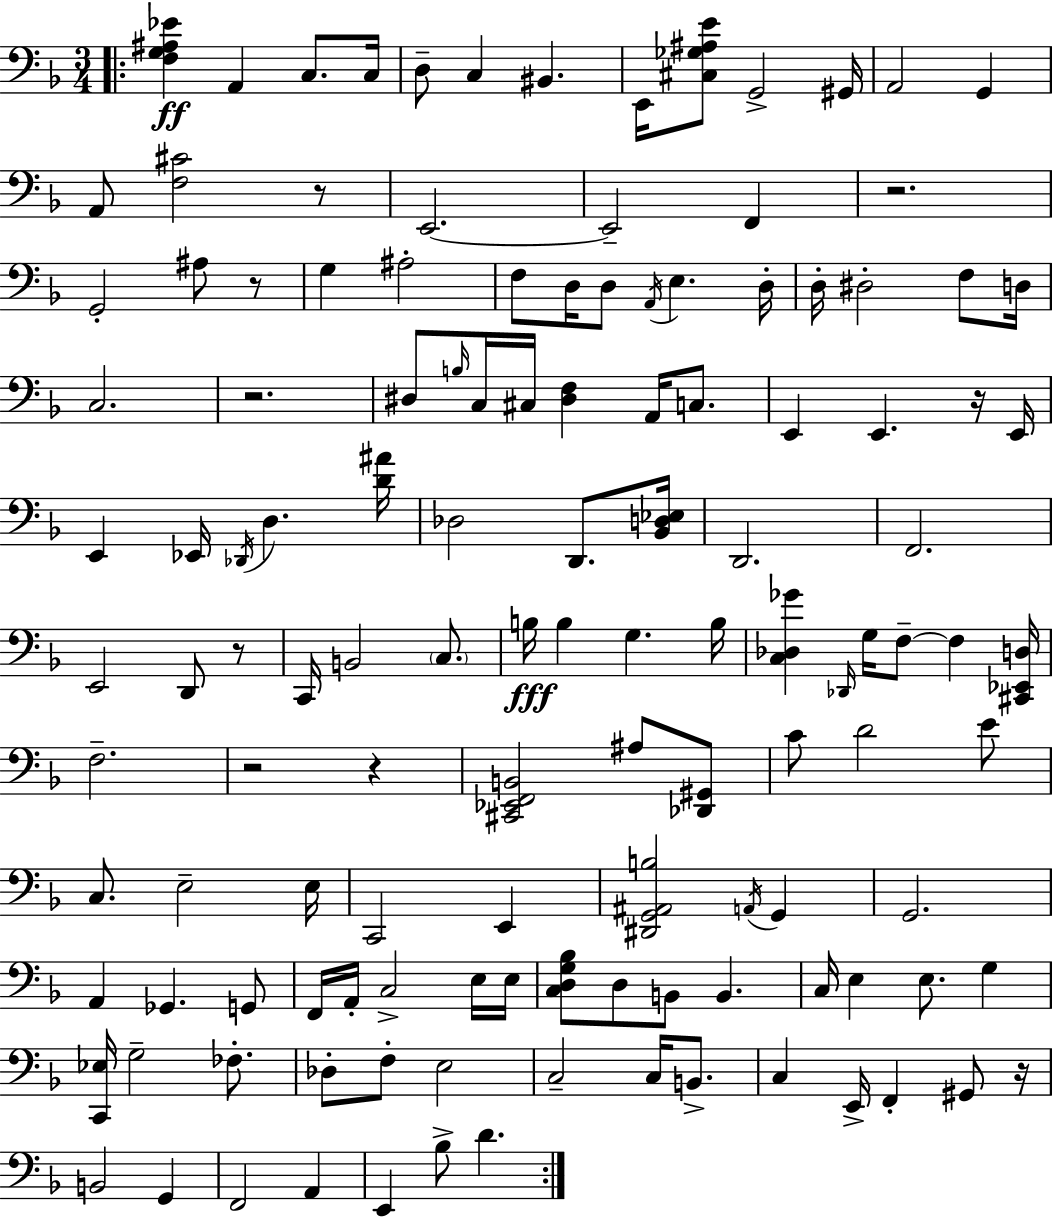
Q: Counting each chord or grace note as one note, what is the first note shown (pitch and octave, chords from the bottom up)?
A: [F3,G3,A#3,Eb4]